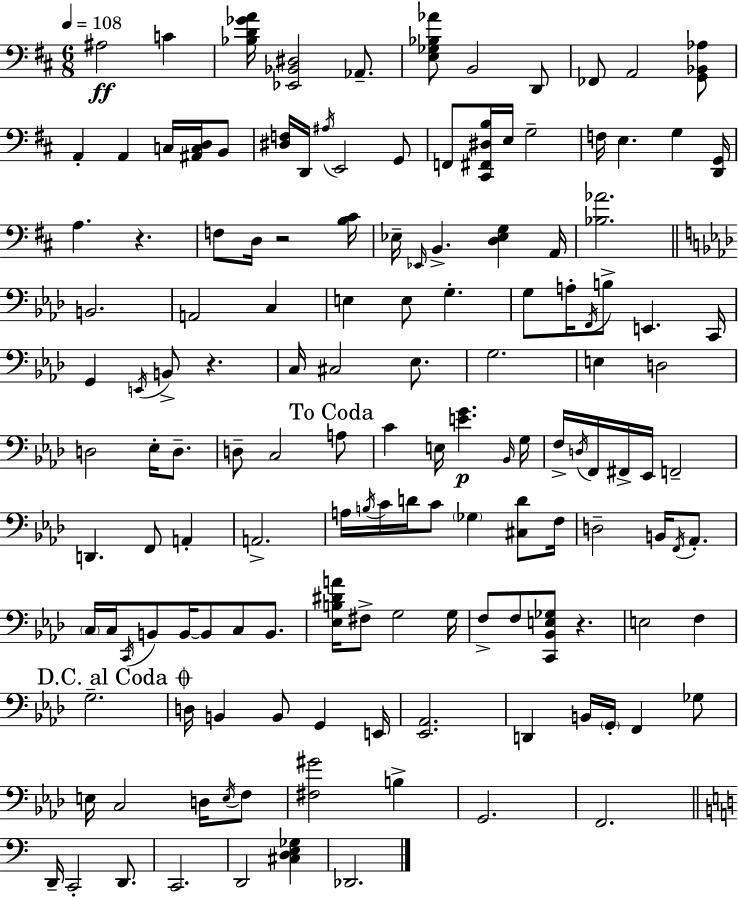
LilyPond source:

{
  \clef bass
  \numericTimeSignature
  \time 6/8
  \key d \major
  \tempo 4 = 108
  ais2\ff c'4 | <bes d' ges' a'>16 <ees, bes, dis>2 aes,8.-- | <e ges bes aes'>8 b,2 d,8 | fes,8 a,2 <g, bes, aes>8 | \break a,4-. a,4 c16 <ais, c d>16 b,8 | <dis f>16 d,16 \acciaccatura { ais16 } e,2 g,8 | f,8 <cis, fis, dis b>16 e16 g2-- | f16 e4. g4 <d, g,>16 | \break a4. r4. | f8 d16 r2 <b cis'>16 | ees16-- \grace { ees,16 } b,4.-> <d ees g>4 a,16 | <bes aes'>2. | \break \bar "||" \break \key aes \major b,2. | a,2 c4 | e4 e8 g4.-. | g8 a16-. \acciaccatura { f,16 } b8-> e,4. c,16 | \break g,4 \acciaccatura { e,16 } b,8-> r4. | c16 cis2 ees8. | g2. | e4 d2 | \break d2 ees16-. d8.-- | d8-- c2 a8 | \once \override Score.RehearsalMark.break-visibility = #begin-of-line-invisible \once \override Score.RehearsalMark.self-alignment-X = #RIGHT \mark "To Coda" c'4 e16 <e' g'>4.\p \grace { bes,16 } g16 | f16-> \acciaccatura { d16 } f,16 fis,16-> ees,16 f,2-- | \break d,4. f,8 a,4-. | a,2.-> | a16 \acciaccatura { b16 } c'16 d'16 c'8 \parenthesize ges4 <cis d'>8 f16 | d2-- b,16 \acciaccatura { f,16 } aes,8.-. | \break \parenthesize c16 c16 \acciaccatura { c,16 } b,8 b,16~ b,8 c8 b,8. | <ees b dis' a'>16 fis8-> g2 g16 | f8-> f8 <c, bes, e ges>8 r4. | e2 f4 | \break g2.-- | \once \override Score.RehearsalMark.break-visibility = #begin-of-line-invisible \once \override Score.RehearsalMark.self-alignment-X = #RIGHT \mark "D.C. al Coda" <>^\markup { \musicglyph "scripts.coda" } d16 b,4 b,8 g,4 e,16 | <ees, aes,>2. | d,4 b,16 \parenthesize g,16-. f,4 ges8 | \break e16 c2 d16 \acciaccatura { e16 } f8 | <fis gis'>2 b4-> | g,2. | f,2. | \break \bar "||" \break \key c \major d,16-- c,2-. d,8. | c,2. | d,2 <cis d e ges>4 | des,2. | \break \bar "|."
}